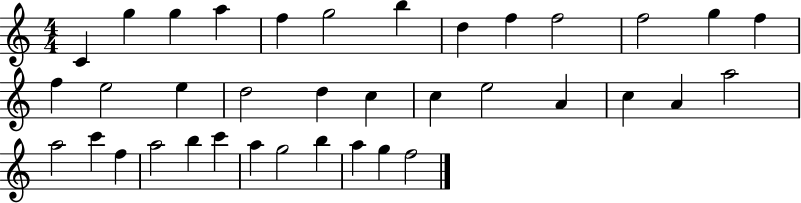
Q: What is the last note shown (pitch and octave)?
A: F5